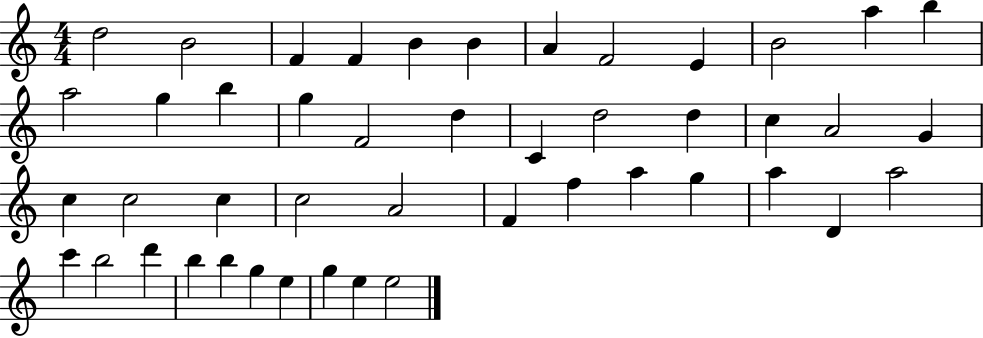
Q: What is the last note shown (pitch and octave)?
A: E5